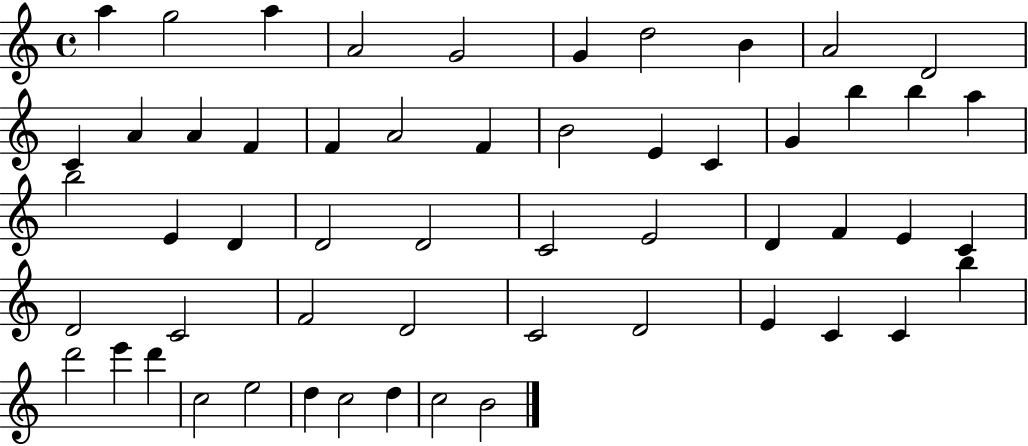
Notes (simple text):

A5/q G5/h A5/q A4/h G4/h G4/q D5/h B4/q A4/h D4/h C4/q A4/q A4/q F4/q F4/q A4/h F4/q B4/h E4/q C4/q G4/q B5/q B5/q A5/q B5/h E4/q D4/q D4/h D4/h C4/h E4/h D4/q F4/q E4/q C4/q D4/h C4/h F4/h D4/h C4/h D4/h E4/q C4/q C4/q B5/q D6/h E6/q D6/q C5/h E5/h D5/q C5/h D5/q C5/h B4/h